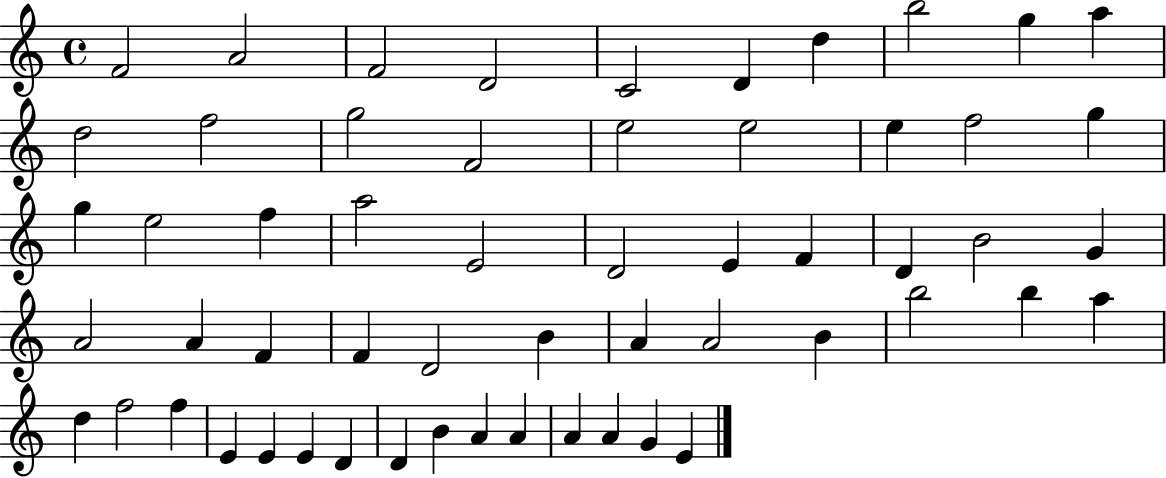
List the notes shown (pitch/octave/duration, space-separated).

F4/h A4/h F4/h D4/h C4/h D4/q D5/q B5/h G5/q A5/q D5/h F5/h G5/h F4/h E5/h E5/h E5/q F5/h G5/q G5/q E5/h F5/q A5/h E4/h D4/h E4/q F4/q D4/q B4/h G4/q A4/h A4/q F4/q F4/q D4/h B4/q A4/q A4/h B4/q B5/h B5/q A5/q D5/q F5/h F5/q E4/q E4/q E4/q D4/q D4/q B4/q A4/q A4/q A4/q A4/q G4/q E4/q